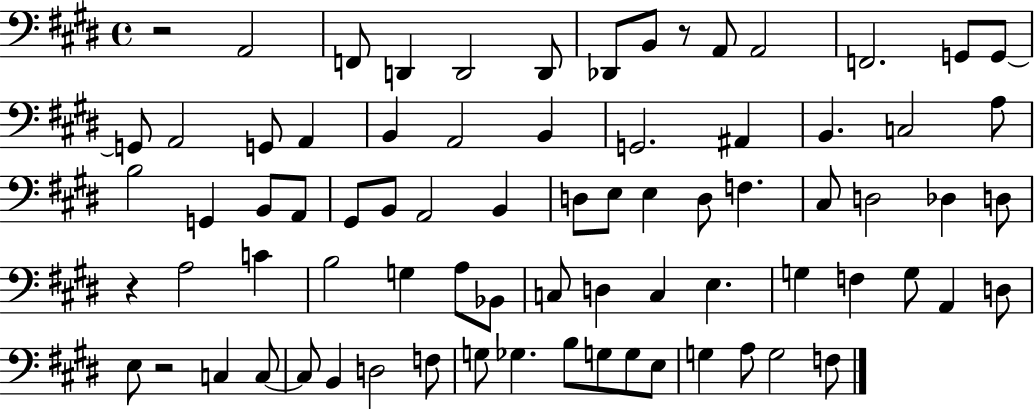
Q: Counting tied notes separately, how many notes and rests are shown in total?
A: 77